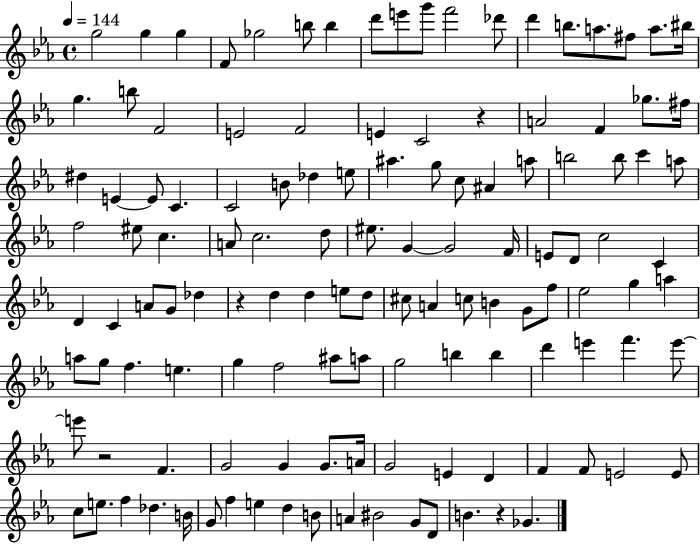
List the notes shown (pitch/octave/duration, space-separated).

G5/h G5/q G5/q F4/e Gb5/h B5/e B5/q D6/e E6/e G6/e F6/h Db6/e D6/q B5/e. A5/e. F#5/e A5/e. B#5/s G5/q. B5/e F4/h E4/h F4/h E4/q C4/h R/q A4/h F4/q Gb5/e. F#5/s D#5/q E4/q E4/e C4/q. C4/h B4/e Db5/q E5/e A#5/q. G5/e C5/e A#4/q A5/e B5/h B5/e C6/q A5/e F5/h E#5/e C5/q. A4/e C5/h. D5/e E#5/e. G4/q G4/h F4/s E4/e D4/e C5/h C4/q D4/q C4/q A4/e G4/e Db5/q R/q D5/q D5/q E5/e D5/e C#5/e A4/q C5/e B4/q G4/e F5/e Eb5/h G5/q A5/q A5/e G5/e F5/q. E5/q. G5/q F5/h A#5/e A5/e G5/h B5/q B5/q D6/q E6/q F6/q. E6/e E6/e R/h F4/q. G4/h G4/q G4/e. A4/s G4/h E4/q D4/q F4/q F4/e E4/h E4/e C5/e E5/e. F5/q Db5/q. B4/s G4/e F5/q E5/q D5/q B4/e A4/q B#4/h G4/e D4/e B4/q. R/q Gb4/q.